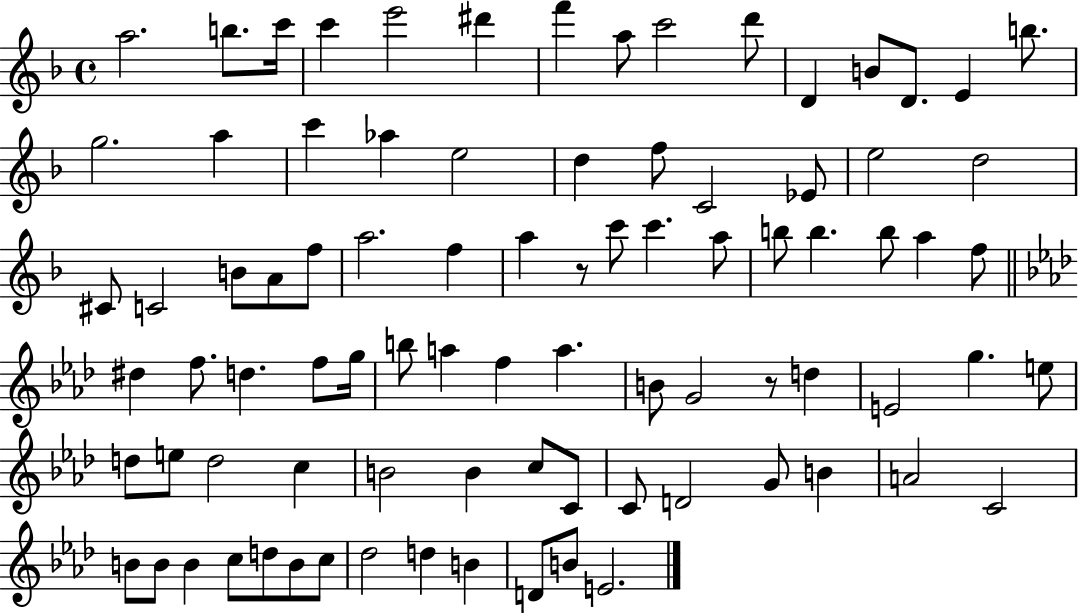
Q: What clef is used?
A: treble